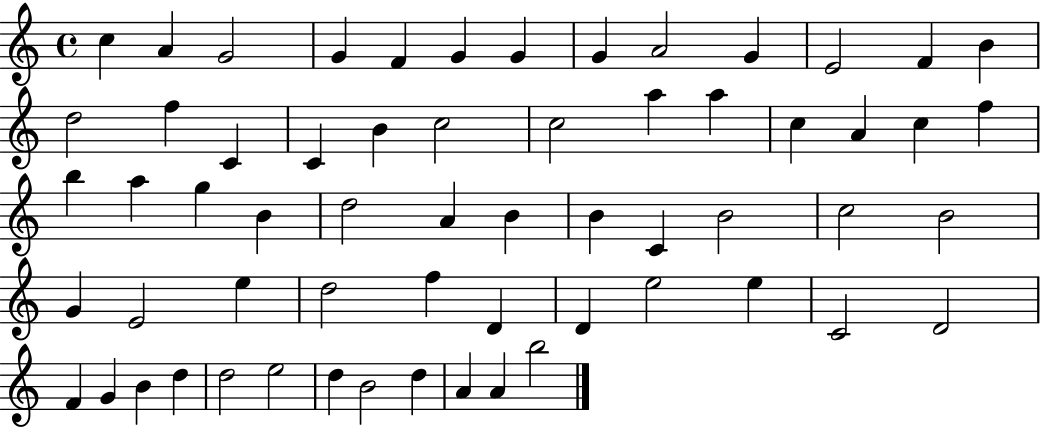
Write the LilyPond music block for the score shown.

{
  \clef treble
  \time 4/4
  \defaultTimeSignature
  \key c \major
  c''4 a'4 g'2 | g'4 f'4 g'4 g'4 | g'4 a'2 g'4 | e'2 f'4 b'4 | \break d''2 f''4 c'4 | c'4 b'4 c''2 | c''2 a''4 a''4 | c''4 a'4 c''4 f''4 | \break b''4 a''4 g''4 b'4 | d''2 a'4 b'4 | b'4 c'4 b'2 | c''2 b'2 | \break g'4 e'2 e''4 | d''2 f''4 d'4 | d'4 e''2 e''4 | c'2 d'2 | \break f'4 g'4 b'4 d''4 | d''2 e''2 | d''4 b'2 d''4 | a'4 a'4 b''2 | \break \bar "|."
}